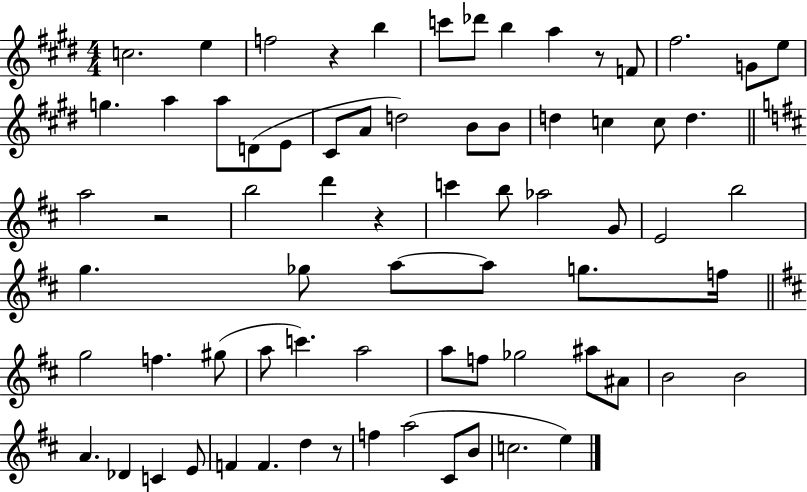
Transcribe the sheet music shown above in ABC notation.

X:1
T:
M:4/4
L:1/8
K:E
=c6 e2 | =f4 z2 b2 | =c' _d' b2 a2 z =F | f6 =G e |
=g3 a2 a (=D E | C A =d4) B B | =d2 =c2 =c =d3 ||
K:D
a4 z4 | b4 d'2 z2 | =c'2 b _a4 G | E4 b4 |
g3 _g a- a =g3/2 =f/2 ||
K:D
g4 =f3 (^g | a =c'3) a4 | a =f _g4 ^a ^A | B4 B4 |
A3 _D2 =C2 E | =F2 =F3 d2 z | =f2 (a4 C B | =c6 e2) |]